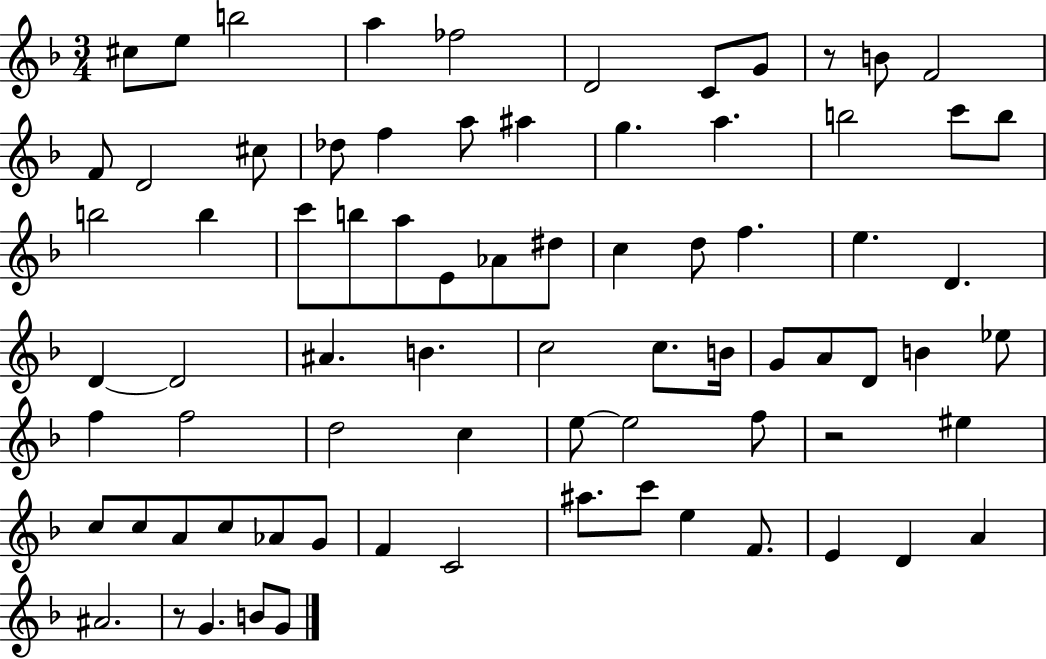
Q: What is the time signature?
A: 3/4